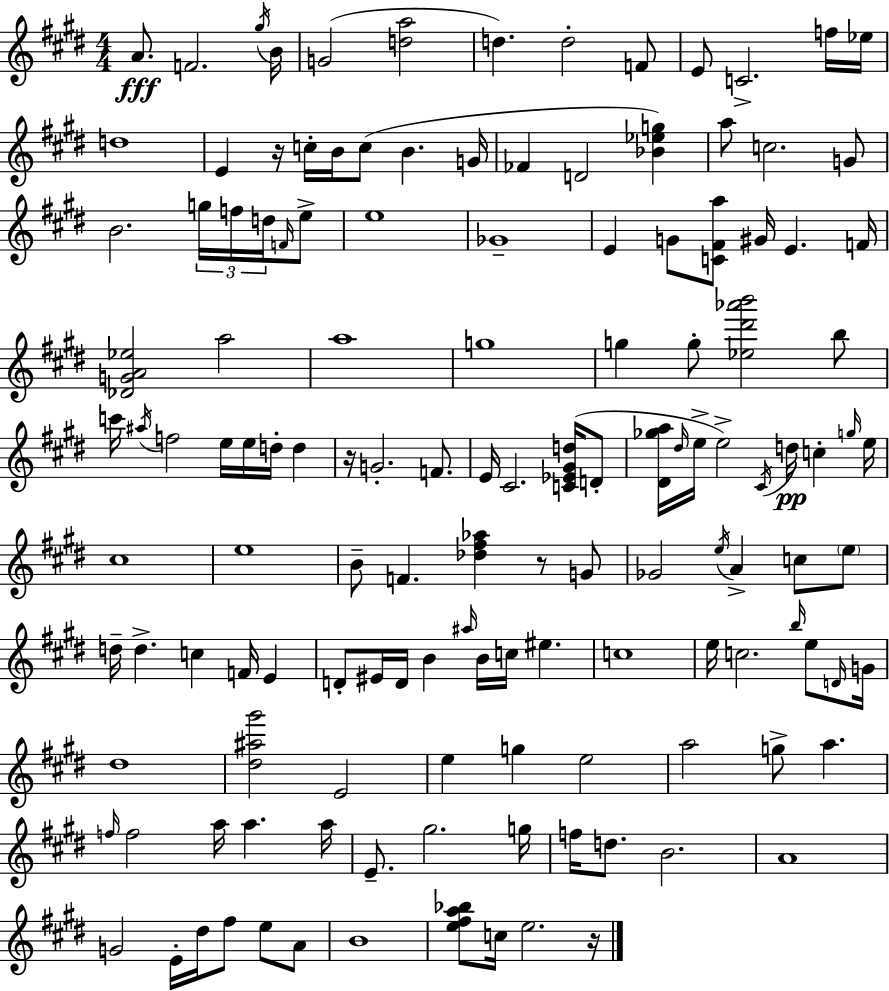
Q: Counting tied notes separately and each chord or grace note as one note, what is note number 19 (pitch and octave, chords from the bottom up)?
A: B4